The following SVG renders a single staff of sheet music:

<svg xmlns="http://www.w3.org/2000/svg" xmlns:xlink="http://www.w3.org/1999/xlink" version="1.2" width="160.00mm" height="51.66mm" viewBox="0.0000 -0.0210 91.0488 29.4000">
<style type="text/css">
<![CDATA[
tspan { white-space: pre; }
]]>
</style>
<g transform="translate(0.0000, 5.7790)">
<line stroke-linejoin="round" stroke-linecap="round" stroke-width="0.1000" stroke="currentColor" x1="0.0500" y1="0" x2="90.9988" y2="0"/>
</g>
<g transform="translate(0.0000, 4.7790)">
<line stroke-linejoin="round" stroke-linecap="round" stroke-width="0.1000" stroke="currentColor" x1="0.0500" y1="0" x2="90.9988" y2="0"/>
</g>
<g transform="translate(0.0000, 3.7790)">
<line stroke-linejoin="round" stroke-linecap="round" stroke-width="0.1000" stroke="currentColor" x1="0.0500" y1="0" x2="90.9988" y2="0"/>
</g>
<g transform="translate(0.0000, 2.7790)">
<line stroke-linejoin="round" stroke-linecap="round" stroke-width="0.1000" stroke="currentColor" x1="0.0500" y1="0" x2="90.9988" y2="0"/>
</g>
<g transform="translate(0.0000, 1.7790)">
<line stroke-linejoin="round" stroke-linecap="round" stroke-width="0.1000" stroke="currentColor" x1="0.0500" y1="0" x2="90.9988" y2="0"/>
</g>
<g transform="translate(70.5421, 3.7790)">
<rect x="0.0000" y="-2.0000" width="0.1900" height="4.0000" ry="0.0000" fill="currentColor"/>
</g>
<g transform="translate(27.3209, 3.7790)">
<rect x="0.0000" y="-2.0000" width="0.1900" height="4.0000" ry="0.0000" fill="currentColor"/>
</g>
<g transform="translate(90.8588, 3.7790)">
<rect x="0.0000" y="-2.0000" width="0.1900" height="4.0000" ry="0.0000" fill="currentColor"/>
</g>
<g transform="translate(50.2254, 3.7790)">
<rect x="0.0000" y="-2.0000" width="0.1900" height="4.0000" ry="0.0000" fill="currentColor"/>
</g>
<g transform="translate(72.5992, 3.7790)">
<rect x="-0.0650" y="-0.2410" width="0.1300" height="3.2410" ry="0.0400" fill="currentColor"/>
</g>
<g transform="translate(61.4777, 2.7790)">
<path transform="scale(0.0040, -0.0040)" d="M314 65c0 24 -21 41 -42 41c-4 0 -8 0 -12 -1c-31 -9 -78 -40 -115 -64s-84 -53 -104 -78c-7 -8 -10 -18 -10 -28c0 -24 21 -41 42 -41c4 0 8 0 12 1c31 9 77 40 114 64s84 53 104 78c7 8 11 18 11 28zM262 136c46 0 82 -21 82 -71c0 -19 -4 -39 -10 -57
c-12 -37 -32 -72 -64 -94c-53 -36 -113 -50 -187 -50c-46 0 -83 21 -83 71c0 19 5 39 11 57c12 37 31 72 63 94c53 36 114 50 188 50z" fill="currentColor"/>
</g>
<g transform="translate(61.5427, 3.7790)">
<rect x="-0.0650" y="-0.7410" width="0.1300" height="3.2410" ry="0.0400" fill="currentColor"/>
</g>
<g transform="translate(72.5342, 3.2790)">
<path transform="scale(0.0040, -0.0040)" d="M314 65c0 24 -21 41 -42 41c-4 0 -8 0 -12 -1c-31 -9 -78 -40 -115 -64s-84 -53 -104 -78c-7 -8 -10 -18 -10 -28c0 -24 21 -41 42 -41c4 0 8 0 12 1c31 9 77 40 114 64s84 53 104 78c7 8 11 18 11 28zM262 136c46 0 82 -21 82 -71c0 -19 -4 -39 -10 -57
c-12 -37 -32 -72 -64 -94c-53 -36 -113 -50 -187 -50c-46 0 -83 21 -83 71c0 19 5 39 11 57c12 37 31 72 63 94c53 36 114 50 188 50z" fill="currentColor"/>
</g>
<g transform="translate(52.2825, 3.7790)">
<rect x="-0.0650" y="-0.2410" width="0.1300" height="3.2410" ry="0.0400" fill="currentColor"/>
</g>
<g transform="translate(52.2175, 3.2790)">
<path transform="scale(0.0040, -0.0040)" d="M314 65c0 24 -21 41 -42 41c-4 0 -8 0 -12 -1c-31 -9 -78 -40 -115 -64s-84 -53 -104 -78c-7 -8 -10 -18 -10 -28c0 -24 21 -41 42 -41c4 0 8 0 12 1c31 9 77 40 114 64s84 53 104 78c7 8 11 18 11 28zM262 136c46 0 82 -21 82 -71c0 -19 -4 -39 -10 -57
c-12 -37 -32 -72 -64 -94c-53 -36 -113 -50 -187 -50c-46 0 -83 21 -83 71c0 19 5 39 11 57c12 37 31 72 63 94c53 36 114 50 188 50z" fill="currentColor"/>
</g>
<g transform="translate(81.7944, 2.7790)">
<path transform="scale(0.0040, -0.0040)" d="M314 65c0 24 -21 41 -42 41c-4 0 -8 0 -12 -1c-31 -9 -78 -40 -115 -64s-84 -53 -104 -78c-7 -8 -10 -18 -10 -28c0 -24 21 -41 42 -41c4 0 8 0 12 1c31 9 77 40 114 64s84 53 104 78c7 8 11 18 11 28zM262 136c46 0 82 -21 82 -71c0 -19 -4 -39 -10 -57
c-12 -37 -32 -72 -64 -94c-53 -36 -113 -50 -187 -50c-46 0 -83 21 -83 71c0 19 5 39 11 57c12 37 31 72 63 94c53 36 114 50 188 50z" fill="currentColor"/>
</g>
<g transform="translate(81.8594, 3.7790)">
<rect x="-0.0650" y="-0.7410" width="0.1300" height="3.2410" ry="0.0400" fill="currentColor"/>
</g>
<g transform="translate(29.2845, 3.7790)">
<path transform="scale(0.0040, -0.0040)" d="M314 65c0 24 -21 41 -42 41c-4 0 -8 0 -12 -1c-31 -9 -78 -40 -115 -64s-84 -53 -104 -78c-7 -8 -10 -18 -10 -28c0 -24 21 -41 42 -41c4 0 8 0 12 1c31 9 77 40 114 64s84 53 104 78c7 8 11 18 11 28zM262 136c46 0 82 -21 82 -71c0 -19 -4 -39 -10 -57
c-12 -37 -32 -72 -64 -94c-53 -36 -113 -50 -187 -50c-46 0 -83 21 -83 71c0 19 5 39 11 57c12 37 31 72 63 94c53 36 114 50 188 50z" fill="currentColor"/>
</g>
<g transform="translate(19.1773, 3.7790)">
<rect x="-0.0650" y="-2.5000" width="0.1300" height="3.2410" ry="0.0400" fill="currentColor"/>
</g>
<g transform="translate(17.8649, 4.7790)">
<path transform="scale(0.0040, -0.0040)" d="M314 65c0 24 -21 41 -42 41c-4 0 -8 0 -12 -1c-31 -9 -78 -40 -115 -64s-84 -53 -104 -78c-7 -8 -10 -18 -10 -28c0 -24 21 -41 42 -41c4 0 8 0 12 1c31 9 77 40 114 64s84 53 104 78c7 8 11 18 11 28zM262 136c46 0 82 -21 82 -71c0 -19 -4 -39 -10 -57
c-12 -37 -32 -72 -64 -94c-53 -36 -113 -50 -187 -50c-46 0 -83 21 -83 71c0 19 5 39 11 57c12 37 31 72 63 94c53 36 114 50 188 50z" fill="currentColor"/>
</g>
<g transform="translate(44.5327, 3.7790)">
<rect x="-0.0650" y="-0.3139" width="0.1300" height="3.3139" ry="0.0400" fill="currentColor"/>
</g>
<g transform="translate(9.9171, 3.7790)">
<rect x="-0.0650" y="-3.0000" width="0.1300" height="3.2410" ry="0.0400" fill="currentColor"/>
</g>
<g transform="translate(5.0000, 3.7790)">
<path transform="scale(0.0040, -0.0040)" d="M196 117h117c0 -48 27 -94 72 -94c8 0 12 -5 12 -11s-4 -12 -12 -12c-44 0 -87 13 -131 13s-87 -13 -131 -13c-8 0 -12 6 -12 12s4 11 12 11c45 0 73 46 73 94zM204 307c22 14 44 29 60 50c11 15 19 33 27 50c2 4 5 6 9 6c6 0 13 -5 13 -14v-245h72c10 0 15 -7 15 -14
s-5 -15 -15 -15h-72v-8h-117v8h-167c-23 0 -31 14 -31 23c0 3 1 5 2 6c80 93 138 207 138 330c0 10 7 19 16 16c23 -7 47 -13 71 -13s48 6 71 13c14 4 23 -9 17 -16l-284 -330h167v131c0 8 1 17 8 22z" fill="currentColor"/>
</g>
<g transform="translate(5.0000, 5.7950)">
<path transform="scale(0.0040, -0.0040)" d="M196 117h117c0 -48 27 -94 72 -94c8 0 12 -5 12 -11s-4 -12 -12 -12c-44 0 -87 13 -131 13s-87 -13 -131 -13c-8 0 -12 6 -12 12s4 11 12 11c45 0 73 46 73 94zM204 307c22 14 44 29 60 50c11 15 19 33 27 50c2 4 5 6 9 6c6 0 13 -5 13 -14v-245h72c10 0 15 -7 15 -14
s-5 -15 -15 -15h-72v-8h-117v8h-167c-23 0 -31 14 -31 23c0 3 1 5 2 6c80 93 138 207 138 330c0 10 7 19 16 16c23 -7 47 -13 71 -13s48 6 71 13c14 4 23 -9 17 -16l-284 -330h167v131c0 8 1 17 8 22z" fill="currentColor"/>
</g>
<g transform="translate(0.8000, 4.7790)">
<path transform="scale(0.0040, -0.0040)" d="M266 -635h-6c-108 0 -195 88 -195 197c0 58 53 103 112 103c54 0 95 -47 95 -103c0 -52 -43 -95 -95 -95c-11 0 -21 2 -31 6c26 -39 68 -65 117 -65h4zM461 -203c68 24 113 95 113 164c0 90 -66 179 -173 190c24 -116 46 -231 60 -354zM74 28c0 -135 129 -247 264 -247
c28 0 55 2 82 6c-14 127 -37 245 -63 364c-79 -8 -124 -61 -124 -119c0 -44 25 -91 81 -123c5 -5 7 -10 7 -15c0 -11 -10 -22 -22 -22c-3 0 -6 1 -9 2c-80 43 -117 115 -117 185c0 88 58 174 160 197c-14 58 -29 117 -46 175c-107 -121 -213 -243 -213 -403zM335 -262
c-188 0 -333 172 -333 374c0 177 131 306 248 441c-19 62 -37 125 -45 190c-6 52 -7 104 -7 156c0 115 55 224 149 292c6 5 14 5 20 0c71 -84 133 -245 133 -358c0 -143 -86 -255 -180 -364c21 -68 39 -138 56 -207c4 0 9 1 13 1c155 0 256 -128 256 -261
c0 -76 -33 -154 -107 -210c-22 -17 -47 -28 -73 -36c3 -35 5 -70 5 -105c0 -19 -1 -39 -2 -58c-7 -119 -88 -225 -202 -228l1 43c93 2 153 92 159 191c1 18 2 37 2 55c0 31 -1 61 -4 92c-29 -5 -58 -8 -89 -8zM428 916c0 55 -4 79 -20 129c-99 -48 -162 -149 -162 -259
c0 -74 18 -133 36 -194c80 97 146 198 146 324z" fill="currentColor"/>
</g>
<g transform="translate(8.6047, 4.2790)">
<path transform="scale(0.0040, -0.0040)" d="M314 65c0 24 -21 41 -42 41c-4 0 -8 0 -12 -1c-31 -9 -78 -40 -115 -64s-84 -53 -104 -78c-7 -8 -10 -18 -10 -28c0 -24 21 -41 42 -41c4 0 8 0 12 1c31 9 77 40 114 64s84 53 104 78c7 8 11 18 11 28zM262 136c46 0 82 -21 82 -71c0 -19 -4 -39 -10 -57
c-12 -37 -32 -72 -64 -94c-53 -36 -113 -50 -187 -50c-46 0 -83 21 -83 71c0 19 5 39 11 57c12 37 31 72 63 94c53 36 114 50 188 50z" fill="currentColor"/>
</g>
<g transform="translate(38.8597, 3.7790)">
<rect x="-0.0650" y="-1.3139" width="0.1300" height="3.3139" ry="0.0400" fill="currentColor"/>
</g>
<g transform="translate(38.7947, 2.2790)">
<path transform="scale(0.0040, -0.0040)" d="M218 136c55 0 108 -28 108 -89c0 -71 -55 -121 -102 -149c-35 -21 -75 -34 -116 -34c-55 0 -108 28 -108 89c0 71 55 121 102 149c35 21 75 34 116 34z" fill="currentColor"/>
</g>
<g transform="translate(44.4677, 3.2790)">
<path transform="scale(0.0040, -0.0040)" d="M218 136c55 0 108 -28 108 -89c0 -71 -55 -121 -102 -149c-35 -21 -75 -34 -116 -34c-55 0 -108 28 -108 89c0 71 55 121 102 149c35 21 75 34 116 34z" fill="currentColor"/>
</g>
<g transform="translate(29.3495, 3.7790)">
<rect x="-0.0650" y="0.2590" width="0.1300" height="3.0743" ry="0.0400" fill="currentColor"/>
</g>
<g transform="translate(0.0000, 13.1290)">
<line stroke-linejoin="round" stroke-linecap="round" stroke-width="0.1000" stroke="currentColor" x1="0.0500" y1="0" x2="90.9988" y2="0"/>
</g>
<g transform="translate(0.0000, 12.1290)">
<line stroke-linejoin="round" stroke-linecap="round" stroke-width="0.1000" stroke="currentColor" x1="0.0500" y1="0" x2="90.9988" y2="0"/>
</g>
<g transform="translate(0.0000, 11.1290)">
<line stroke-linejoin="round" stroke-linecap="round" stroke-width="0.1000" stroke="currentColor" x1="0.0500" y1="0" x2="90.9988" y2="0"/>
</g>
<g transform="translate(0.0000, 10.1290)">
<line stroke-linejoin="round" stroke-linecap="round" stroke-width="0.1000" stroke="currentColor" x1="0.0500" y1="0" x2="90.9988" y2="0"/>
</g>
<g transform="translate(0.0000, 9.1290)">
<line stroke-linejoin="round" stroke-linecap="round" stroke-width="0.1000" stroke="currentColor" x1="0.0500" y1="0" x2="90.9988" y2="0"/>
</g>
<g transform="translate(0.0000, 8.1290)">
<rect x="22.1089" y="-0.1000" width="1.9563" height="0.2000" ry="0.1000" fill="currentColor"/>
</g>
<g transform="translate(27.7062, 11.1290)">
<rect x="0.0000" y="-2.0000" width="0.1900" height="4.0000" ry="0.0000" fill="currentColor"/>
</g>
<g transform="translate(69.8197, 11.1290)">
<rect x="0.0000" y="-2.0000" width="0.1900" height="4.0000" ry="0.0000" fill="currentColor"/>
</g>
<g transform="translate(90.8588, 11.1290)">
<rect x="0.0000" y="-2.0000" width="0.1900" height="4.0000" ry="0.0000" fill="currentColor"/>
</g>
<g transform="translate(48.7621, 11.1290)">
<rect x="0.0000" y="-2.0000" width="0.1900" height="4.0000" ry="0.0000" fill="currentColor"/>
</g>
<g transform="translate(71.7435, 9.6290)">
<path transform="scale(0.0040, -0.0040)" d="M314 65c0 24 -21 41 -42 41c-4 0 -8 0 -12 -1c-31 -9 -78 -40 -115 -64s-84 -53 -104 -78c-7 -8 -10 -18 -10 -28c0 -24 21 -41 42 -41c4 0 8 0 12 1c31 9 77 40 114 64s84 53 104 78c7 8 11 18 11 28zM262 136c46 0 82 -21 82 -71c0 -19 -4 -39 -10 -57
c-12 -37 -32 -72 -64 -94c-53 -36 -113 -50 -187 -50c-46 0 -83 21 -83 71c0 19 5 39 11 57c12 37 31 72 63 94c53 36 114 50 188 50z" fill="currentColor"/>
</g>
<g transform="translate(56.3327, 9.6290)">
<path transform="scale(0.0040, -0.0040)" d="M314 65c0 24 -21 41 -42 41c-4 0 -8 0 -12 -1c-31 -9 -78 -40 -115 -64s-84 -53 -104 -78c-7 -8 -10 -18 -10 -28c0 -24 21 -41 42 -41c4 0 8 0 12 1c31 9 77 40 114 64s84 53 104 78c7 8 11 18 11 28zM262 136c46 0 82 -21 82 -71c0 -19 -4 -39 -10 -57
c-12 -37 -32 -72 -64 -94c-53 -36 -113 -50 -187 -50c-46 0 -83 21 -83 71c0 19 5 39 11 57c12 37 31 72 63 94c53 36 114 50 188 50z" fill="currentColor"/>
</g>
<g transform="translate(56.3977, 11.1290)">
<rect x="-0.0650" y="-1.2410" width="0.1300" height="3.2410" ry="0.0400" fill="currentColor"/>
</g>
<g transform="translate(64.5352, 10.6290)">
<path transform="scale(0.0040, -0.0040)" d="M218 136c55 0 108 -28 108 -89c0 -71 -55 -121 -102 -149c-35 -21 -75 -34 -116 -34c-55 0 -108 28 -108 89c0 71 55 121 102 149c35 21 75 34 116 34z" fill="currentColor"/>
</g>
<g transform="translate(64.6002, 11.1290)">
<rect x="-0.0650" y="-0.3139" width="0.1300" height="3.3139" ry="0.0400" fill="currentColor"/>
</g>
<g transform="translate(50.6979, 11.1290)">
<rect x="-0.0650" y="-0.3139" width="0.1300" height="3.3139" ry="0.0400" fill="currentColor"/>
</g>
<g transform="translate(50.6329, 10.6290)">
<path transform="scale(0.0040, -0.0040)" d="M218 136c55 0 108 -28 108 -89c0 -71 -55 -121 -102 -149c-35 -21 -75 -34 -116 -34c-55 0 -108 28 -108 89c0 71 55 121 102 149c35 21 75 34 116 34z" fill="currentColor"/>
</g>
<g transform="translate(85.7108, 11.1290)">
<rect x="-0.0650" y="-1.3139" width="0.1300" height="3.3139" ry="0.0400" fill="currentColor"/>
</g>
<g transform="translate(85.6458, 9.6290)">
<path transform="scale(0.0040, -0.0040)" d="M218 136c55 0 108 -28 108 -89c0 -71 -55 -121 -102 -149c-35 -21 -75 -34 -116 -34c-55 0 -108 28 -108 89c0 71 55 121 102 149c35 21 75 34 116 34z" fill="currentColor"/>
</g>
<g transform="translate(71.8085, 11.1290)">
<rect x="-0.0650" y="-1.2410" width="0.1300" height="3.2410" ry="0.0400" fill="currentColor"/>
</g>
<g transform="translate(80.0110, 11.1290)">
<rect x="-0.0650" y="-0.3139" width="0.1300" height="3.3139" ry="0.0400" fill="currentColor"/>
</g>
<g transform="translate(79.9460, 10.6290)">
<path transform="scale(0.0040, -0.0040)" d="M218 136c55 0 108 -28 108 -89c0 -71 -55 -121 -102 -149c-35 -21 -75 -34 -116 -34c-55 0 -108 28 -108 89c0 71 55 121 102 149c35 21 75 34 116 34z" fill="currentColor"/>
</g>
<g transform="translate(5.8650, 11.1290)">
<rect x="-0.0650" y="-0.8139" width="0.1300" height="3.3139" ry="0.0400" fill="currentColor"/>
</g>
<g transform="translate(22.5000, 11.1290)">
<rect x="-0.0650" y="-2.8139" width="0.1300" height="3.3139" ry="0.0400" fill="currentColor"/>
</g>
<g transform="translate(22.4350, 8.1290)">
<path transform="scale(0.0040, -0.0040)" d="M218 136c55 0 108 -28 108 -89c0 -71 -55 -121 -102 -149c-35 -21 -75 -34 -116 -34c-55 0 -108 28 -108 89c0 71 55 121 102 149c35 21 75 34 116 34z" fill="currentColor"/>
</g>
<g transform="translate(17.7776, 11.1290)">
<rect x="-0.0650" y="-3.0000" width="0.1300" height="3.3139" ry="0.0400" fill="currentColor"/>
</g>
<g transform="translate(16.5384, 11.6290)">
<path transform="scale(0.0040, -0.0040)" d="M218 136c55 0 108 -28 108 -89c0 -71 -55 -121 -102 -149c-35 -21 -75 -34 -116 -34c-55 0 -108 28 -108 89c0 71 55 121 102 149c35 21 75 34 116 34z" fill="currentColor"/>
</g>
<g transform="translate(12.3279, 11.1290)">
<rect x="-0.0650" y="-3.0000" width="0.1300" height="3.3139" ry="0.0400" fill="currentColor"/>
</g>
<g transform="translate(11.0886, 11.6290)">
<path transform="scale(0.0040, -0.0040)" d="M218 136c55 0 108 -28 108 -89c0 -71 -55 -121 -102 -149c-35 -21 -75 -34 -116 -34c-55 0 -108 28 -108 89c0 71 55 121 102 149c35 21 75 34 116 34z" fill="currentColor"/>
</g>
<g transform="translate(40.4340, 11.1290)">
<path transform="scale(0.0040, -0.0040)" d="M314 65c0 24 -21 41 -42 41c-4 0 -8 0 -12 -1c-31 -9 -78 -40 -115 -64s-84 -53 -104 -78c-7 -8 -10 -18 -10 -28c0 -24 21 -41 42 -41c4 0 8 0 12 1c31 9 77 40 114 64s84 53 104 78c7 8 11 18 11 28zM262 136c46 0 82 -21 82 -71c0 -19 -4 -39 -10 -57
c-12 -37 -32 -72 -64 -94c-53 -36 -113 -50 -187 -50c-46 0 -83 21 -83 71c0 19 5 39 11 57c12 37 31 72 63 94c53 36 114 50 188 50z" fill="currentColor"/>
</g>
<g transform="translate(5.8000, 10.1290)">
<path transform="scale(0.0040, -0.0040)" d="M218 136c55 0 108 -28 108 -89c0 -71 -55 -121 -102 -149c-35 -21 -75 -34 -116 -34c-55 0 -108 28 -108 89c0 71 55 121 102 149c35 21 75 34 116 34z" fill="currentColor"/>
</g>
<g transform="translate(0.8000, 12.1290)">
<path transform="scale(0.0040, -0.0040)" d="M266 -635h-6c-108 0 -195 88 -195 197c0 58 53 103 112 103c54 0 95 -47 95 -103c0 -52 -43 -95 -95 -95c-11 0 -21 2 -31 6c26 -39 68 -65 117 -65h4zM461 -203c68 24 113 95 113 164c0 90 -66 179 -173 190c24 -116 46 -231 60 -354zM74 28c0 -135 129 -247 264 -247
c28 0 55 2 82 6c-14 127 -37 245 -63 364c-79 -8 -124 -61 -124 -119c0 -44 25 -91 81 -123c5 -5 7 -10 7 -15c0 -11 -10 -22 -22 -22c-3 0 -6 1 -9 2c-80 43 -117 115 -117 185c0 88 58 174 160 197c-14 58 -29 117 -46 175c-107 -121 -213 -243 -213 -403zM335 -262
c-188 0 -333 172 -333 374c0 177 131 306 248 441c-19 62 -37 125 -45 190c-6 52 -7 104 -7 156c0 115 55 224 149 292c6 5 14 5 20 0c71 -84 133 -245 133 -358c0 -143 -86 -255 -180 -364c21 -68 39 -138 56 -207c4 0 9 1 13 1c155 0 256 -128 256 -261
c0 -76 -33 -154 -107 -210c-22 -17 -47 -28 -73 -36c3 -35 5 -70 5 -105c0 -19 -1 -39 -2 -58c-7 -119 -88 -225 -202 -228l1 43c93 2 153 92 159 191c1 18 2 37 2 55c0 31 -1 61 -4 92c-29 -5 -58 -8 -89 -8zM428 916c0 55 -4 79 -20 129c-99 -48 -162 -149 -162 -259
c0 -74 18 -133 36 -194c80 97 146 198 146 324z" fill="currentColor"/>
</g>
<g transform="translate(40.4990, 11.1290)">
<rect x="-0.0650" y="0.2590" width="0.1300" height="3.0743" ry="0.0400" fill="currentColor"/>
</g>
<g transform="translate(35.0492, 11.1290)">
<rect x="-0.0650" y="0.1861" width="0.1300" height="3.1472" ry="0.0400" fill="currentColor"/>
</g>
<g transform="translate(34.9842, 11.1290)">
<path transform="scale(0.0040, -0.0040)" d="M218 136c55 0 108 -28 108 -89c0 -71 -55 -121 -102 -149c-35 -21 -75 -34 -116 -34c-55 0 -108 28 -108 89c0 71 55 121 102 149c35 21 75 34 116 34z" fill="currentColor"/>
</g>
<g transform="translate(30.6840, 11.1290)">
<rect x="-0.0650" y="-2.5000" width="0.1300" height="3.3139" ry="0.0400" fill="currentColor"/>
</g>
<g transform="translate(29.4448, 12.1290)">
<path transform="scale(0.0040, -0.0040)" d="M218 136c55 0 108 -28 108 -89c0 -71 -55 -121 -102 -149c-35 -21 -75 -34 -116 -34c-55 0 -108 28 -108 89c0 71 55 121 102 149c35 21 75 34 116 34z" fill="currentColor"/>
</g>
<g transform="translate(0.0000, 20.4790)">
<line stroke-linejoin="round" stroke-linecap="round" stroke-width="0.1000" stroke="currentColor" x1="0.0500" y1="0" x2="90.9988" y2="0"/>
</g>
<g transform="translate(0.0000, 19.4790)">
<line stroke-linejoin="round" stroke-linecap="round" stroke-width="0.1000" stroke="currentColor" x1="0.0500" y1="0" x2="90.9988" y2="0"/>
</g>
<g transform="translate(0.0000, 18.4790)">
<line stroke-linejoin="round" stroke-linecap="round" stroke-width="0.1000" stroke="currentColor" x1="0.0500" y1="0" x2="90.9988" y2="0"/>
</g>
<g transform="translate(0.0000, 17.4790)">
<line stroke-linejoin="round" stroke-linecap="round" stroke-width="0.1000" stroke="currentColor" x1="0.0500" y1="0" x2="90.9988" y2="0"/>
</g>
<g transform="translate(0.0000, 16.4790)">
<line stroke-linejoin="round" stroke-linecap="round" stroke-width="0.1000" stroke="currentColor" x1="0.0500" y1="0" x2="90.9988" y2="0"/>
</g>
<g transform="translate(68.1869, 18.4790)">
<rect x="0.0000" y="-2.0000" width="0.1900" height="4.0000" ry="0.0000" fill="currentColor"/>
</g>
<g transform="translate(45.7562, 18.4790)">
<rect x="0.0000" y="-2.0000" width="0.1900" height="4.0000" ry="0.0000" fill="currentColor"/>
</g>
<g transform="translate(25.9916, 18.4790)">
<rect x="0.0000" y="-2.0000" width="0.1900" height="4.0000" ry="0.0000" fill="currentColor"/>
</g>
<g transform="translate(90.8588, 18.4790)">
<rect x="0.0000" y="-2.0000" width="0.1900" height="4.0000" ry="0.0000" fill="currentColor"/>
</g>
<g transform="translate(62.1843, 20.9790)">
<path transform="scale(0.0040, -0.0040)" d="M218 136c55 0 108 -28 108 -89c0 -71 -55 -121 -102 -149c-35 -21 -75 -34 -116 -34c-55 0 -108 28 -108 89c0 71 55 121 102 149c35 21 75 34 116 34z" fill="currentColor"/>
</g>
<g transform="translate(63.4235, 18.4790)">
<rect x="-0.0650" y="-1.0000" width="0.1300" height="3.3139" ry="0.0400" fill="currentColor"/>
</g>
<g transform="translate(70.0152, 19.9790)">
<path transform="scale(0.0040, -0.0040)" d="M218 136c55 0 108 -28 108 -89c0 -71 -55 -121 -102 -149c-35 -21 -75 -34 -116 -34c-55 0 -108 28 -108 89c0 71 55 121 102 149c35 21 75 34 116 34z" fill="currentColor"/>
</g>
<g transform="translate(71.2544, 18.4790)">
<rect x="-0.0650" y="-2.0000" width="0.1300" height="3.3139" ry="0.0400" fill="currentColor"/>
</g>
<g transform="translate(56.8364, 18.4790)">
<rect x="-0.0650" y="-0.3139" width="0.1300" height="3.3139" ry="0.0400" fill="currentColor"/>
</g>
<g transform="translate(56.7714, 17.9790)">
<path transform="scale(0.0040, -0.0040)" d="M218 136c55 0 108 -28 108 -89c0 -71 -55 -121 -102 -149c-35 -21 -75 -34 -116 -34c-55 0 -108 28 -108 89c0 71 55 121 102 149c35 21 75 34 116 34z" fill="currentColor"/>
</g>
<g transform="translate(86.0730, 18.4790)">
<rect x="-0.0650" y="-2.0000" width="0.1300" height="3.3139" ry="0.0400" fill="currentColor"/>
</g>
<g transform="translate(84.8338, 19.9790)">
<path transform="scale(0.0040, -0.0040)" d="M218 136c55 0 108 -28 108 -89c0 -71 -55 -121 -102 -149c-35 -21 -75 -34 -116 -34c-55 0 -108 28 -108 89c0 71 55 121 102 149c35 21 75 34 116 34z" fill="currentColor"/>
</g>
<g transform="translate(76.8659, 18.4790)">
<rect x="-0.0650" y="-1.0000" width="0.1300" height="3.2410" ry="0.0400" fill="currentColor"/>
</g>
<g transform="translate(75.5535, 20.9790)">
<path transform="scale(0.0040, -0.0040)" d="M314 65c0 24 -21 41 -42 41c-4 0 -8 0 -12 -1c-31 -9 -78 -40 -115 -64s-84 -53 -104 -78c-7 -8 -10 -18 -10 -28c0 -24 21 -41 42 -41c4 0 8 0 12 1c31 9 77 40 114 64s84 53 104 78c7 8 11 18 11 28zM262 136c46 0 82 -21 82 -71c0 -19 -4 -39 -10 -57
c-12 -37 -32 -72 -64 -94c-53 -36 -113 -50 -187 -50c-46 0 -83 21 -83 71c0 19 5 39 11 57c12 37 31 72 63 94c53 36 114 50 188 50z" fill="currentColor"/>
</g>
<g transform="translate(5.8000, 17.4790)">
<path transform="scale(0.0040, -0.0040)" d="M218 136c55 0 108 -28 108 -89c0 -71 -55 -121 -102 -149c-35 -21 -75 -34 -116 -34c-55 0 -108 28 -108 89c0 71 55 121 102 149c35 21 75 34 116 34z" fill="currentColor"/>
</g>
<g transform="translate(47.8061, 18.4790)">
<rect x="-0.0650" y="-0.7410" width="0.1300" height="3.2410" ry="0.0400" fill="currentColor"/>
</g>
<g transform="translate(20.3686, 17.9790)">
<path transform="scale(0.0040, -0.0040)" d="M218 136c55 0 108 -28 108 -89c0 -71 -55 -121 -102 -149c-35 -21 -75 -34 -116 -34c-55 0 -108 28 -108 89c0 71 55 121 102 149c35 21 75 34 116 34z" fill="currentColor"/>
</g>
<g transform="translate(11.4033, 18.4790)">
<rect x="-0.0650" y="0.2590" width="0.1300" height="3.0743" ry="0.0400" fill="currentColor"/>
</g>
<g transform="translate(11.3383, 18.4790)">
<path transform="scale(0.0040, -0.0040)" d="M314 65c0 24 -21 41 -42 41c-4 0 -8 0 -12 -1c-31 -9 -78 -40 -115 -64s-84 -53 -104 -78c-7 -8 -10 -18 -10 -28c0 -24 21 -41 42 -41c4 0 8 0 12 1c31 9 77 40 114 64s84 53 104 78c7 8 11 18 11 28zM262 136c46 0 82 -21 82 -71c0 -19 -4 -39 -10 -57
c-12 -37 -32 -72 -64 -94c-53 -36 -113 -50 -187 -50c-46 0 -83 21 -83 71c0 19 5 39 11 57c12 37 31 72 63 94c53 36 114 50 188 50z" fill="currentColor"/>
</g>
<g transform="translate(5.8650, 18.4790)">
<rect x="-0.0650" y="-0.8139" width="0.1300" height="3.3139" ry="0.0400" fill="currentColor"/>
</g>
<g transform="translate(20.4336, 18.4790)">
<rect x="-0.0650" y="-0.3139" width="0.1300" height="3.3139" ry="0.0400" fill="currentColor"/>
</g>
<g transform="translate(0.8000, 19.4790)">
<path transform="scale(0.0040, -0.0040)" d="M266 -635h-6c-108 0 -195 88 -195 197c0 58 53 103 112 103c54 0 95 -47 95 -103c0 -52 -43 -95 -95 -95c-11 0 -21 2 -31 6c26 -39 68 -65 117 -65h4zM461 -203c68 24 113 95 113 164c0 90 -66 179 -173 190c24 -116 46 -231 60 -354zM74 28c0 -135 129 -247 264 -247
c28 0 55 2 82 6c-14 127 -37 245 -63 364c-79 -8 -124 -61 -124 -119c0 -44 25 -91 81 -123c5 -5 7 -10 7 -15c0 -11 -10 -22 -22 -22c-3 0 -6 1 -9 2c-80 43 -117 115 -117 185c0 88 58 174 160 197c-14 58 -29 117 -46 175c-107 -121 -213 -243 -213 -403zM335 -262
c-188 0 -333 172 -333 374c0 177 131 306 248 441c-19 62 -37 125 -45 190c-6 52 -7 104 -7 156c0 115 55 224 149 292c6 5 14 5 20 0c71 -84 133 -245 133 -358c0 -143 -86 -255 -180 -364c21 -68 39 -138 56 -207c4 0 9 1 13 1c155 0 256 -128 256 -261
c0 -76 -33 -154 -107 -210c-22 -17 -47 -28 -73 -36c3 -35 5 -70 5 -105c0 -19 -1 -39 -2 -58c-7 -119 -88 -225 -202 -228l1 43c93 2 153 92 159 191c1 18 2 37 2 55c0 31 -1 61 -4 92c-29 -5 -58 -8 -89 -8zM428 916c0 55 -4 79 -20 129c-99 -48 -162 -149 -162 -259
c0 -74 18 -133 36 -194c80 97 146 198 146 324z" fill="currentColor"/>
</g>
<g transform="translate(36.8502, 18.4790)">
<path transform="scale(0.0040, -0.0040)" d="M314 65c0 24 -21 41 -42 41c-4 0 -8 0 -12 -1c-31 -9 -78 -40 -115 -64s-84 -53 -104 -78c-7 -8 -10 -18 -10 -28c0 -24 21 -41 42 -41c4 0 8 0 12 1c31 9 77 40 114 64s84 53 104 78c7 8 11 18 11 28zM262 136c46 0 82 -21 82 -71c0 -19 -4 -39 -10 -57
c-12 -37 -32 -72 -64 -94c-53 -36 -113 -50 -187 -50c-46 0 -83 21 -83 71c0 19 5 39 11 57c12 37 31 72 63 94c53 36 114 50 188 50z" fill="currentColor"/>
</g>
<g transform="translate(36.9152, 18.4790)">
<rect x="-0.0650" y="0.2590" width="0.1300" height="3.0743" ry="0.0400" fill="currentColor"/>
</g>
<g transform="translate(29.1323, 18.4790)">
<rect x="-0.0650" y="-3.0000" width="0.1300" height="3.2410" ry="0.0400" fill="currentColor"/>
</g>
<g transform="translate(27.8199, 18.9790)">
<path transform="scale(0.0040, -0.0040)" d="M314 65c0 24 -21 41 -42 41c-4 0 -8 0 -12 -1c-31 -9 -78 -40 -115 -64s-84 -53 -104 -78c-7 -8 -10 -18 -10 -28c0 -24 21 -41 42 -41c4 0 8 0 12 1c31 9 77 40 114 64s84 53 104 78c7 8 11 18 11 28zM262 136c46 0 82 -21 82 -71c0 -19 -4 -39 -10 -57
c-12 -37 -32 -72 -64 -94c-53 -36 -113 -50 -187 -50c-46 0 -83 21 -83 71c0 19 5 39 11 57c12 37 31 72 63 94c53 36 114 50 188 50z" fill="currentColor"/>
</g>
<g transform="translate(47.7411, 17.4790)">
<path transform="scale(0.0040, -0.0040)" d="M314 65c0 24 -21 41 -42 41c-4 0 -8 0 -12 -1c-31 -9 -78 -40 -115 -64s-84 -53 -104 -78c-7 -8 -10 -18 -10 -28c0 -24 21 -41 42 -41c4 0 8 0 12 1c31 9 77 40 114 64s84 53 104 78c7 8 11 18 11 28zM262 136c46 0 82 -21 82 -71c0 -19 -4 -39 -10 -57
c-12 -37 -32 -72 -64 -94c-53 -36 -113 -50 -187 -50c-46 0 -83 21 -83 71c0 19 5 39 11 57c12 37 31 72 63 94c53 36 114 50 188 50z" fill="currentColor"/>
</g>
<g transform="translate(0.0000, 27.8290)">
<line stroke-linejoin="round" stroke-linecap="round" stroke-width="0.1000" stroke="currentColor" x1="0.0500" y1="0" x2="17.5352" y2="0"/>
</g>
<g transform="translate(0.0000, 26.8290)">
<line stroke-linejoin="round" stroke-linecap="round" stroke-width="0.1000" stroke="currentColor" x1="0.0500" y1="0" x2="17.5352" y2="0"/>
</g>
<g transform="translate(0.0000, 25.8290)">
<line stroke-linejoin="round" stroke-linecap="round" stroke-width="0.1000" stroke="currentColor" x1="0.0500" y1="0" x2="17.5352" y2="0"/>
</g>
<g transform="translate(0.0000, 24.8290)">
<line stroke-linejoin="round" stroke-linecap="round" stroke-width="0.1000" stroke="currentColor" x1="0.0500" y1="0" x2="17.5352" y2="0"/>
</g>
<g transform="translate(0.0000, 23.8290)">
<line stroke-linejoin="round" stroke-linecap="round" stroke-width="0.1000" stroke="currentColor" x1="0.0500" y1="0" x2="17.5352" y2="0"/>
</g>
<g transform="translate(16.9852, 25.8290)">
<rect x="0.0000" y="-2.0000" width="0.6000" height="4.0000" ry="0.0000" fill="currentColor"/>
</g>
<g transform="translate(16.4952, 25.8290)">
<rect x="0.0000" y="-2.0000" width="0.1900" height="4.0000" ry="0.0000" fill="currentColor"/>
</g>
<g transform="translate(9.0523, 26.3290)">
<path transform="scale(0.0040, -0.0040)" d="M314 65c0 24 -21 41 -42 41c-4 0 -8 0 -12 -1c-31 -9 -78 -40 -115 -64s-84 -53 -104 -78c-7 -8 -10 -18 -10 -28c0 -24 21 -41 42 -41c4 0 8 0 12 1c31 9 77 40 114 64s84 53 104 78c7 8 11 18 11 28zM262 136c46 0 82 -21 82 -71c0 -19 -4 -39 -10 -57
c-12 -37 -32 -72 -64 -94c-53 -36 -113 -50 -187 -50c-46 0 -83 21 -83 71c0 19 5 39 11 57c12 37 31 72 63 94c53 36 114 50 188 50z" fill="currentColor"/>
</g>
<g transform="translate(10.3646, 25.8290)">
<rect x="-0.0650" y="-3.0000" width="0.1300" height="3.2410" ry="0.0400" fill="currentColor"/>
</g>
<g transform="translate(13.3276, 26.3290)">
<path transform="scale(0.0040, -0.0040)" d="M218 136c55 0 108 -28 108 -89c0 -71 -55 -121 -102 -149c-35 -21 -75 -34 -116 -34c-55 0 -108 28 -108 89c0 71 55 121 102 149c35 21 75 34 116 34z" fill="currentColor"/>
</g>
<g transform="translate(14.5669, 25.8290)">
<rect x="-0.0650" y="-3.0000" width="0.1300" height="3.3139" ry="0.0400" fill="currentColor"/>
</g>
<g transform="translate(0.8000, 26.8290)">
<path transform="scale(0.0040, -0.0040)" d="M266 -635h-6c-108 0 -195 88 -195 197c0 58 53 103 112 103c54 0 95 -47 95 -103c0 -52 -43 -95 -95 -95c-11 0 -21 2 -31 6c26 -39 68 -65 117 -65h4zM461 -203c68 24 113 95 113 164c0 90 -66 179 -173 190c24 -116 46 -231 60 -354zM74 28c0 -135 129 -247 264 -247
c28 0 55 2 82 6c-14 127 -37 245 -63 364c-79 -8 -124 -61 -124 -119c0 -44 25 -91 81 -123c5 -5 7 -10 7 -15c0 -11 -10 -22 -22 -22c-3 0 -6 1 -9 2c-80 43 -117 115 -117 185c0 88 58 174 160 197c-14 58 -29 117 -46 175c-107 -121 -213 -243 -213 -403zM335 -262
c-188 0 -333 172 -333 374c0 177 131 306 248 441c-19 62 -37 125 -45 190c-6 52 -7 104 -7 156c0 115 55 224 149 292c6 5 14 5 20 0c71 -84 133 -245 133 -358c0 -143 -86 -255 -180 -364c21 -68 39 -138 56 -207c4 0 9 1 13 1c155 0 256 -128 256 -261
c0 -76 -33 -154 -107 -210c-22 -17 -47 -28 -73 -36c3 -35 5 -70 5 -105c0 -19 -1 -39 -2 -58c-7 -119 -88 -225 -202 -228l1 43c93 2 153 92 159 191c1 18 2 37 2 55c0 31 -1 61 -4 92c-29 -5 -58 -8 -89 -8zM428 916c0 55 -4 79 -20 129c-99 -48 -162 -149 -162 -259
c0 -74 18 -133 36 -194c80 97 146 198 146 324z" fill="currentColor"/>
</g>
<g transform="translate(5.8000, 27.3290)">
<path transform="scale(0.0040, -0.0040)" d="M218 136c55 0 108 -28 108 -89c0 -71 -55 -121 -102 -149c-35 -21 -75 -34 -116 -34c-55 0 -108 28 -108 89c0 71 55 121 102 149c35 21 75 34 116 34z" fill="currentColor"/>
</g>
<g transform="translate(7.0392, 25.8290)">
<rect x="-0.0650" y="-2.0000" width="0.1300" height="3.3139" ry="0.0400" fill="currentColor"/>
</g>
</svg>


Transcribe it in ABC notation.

X:1
T:
M:4/4
L:1/8
K:C
A4 G4 | B4 e2 c2 | c4 d4 | c4 d4 |
d2 A2 A2 a2 | G2 B2 B4 | c2 e4 c2 | e4 c2 e2 |
d2 B4 c2 | A4 B4 | d4 c2 D2 | F2 D4 F2 |
F2 A4 A2 |]